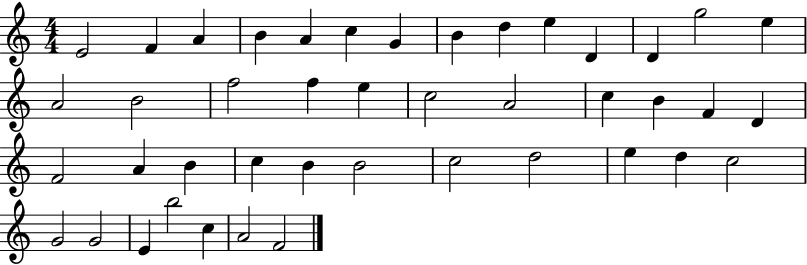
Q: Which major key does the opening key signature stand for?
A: C major